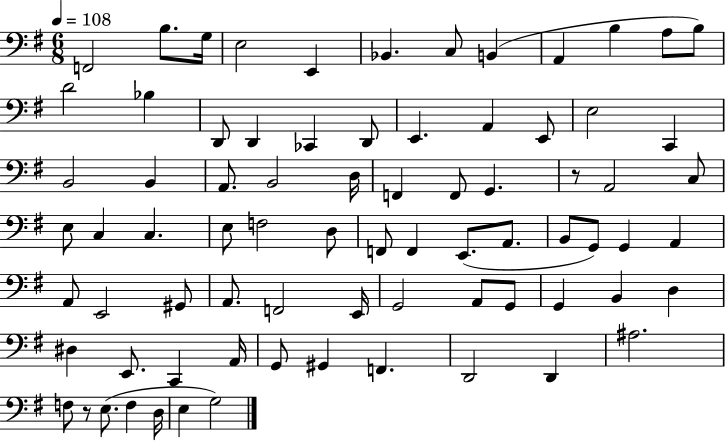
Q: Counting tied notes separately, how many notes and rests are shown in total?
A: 77